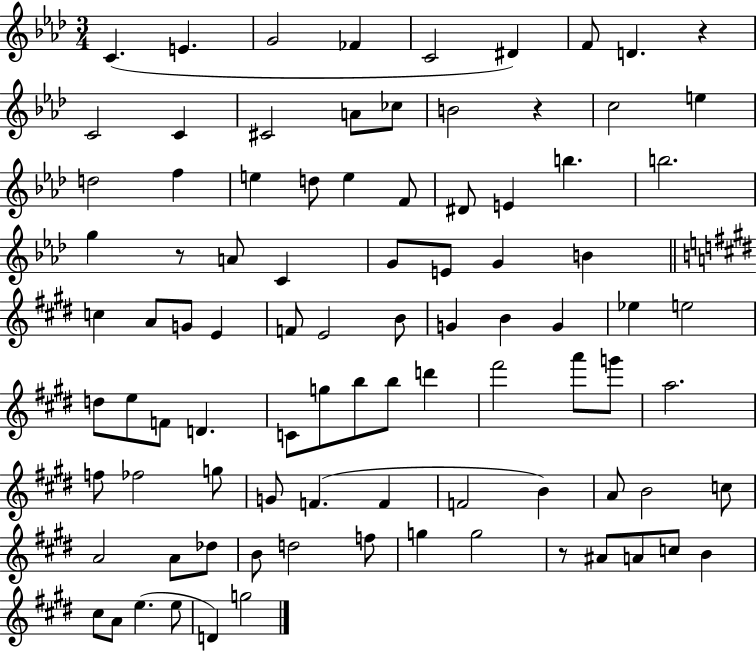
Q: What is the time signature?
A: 3/4